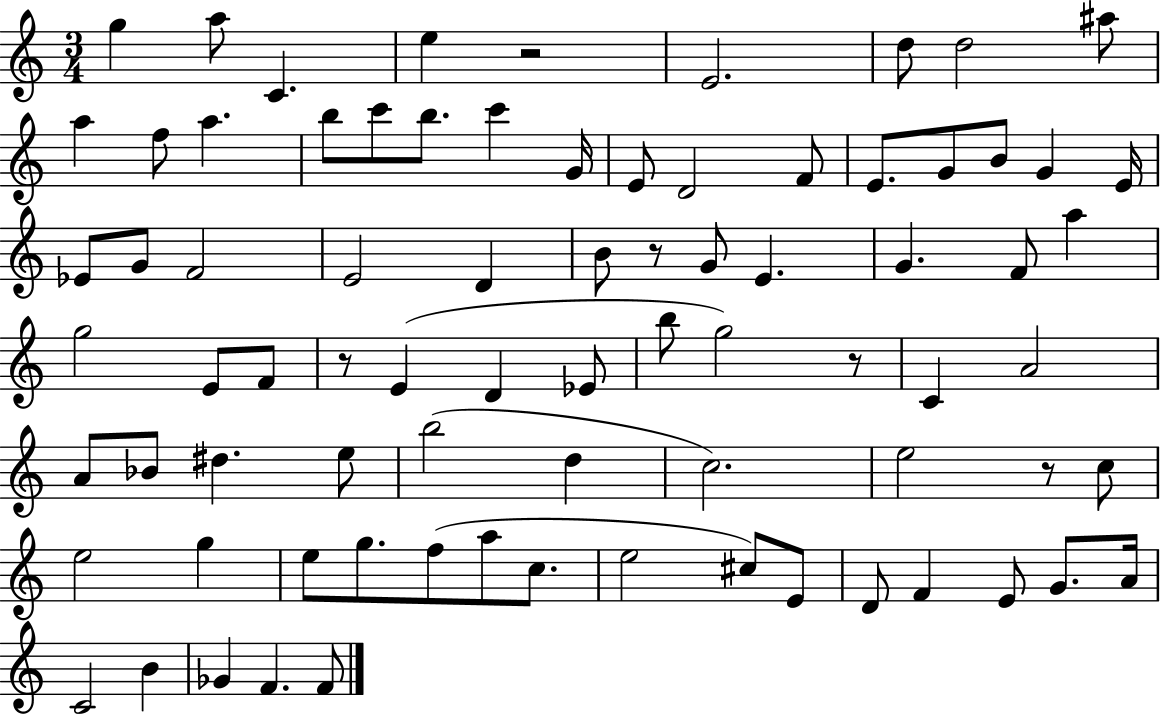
{
  \clef treble
  \numericTimeSignature
  \time 3/4
  \key c \major
  g''4 a''8 c'4. | e''4 r2 | e'2. | d''8 d''2 ais''8 | \break a''4 f''8 a''4. | b''8 c'''8 b''8. c'''4 g'16 | e'8 d'2 f'8 | e'8. g'8 b'8 g'4 e'16 | \break ees'8 g'8 f'2 | e'2 d'4 | b'8 r8 g'8 e'4. | g'4. f'8 a''4 | \break g''2 e'8 f'8 | r8 e'4( d'4 ees'8 | b''8 g''2) r8 | c'4 a'2 | \break a'8 bes'8 dis''4. e''8 | b''2( d''4 | c''2.) | e''2 r8 c''8 | \break e''2 g''4 | e''8 g''8. f''8( a''8 c''8. | e''2 cis''8) e'8 | d'8 f'4 e'8 g'8. a'16 | \break c'2 b'4 | ges'4 f'4. f'8 | \bar "|."
}